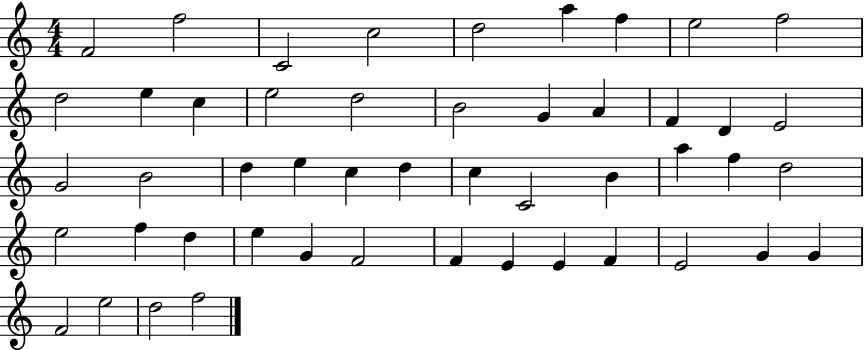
{
  \clef treble
  \numericTimeSignature
  \time 4/4
  \key c \major
  f'2 f''2 | c'2 c''2 | d''2 a''4 f''4 | e''2 f''2 | \break d''2 e''4 c''4 | e''2 d''2 | b'2 g'4 a'4 | f'4 d'4 e'2 | \break g'2 b'2 | d''4 e''4 c''4 d''4 | c''4 c'2 b'4 | a''4 f''4 d''2 | \break e''2 f''4 d''4 | e''4 g'4 f'2 | f'4 e'4 e'4 f'4 | e'2 g'4 g'4 | \break f'2 e''2 | d''2 f''2 | \bar "|."
}